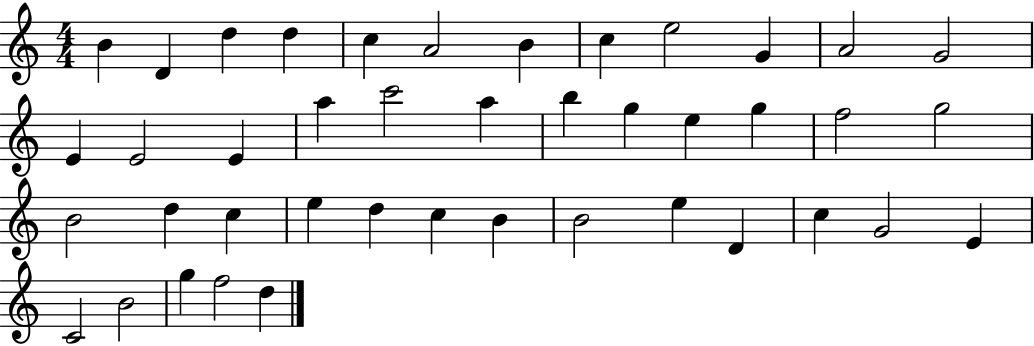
B4/q D4/q D5/q D5/q C5/q A4/h B4/q C5/q E5/h G4/q A4/h G4/h E4/q E4/h E4/q A5/q C6/h A5/q B5/q G5/q E5/q G5/q F5/h G5/h B4/h D5/q C5/q E5/q D5/q C5/q B4/q B4/h E5/q D4/q C5/q G4/h E4/q C4/h B4/h G5/q F5/h D5/q